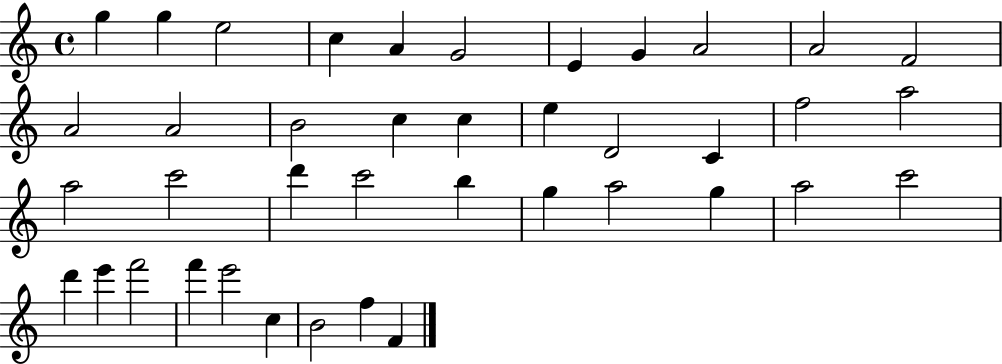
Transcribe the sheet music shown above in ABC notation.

X:1
T:
M:C
L:1/8
K:C
g2 g2 e4 | c2 A2 G4 | E2 G2 A4 | A4 F4 |
A4 A4 | B4 c2 c2 | e2 D4 C2 | f4 a4 |
a4 c'4 | d'2 c'4 b2 | g2 a4 g2 | a4 c'4 |
d'2 e'2 f'4 | f'2 e'4 c2 | B4 f2 F2 |]